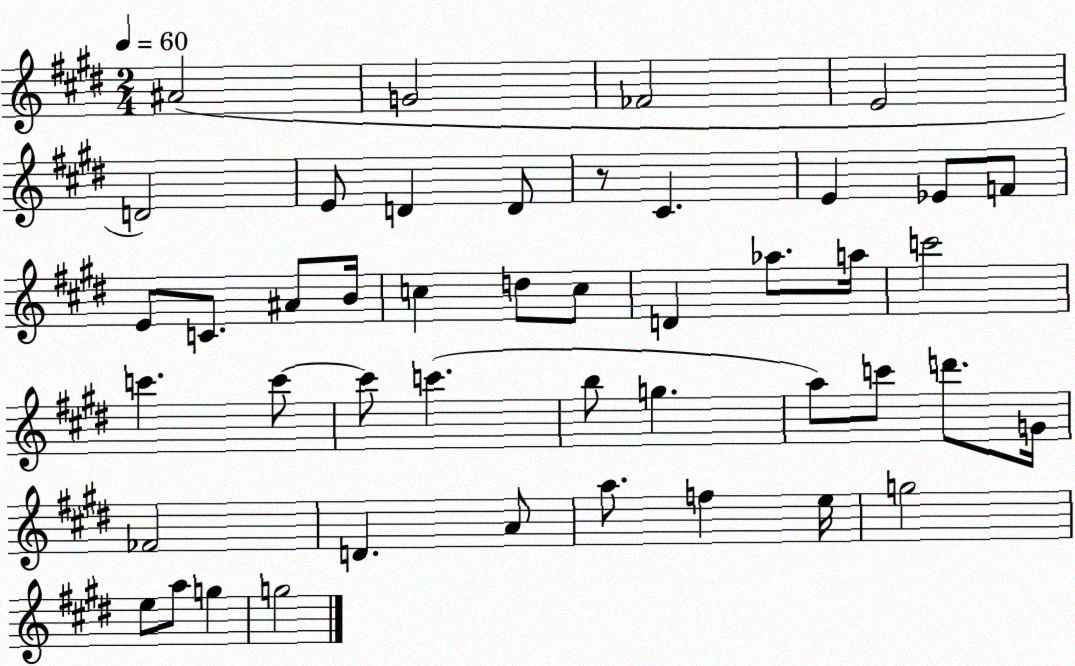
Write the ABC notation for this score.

X:1
T:
M:2/4
L:1/8
Q:1/4=60
K:E
(^A4 | =G4 | _F4 | E4 |
=D4) | E =D2 =D | z C3 | E2 _E =F |
E =C3/2 ^A B/2 | =c2 =d =c | =D2 _a3/2 =a/2 | =c'4 |
=c'3 =c'- | =c' (=c'3 | b =g3 | a) =c' =d'3/2 =G/2 |
_F4 | =D3 A | a3/2 =f2 e/2 | =g4 |
e a =g2 | =g4 |]